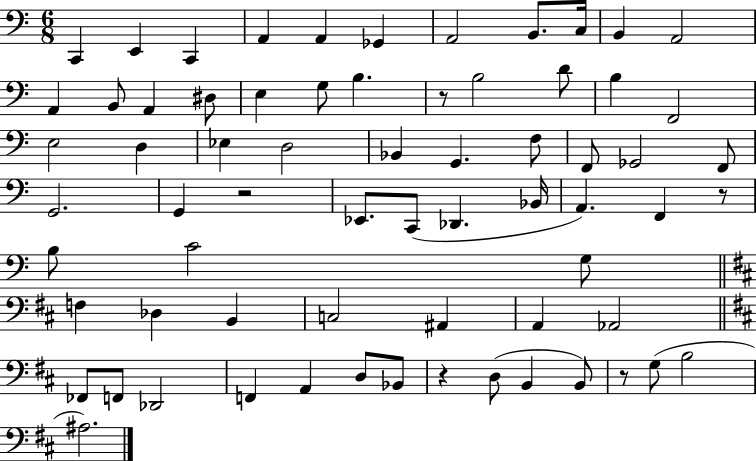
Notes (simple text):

C2/q E2/q C2/q A2/q A2/q Gb2/q A2/h B2/e. C3/s B2/q A2/h A2/q B2/e A2/q D#3/e E3/q G3/e B3/q. R/e B3/h D4/e B3/q F2/h E3/h D3/q Eb3/q D3/h Bb2/q G2/q. F3/e F2/e Gb2/h F2/e G2/h. G2/q R/h Eb2/e. C2/e Db2/q. Bb2/s A2/q. F2/q R/e B3/e C4/h G3/e F3/q Db3/q B2/q C3/h A#2/q A2/q Ab2/h Fb2/e F2/e Db2/h F2/q A2/q D3/e Bb2/e R/q D3/e B2/q B2/e R/e G3/e B3/h A#3/h.